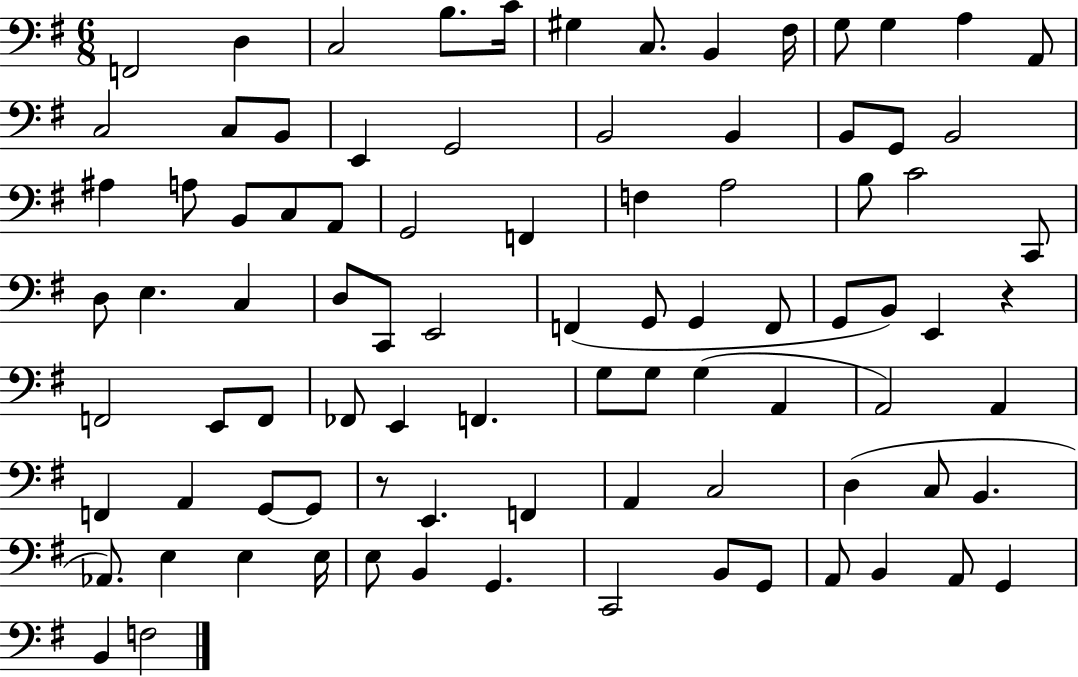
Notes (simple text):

F2/h D3/q C3/h B3/e. C4/s G#3/q C3/e. B2/q F#3/s G3/e G3/q A3/q A2/e C3/h C3/e B2/e E2/q G2/h B2/h B2/q B2/e G2/e B2/h A#3/q A3/e B2/e C3/e A2/e G2/h F2/q F3/q A3/h B3/e C4/h C2/e D3/e E3/q. C3/q D3/e C2/e E2/h F2/q G2/e G2/q F2/e G2/e B2/e E2/q R/q F2/h E2/e F2/e Fb2/e E2/q F2/q. G3/e G3/e G3/q A2/q A2/h A2/q F2/q A2/q G2/e G2/e R/e E2/q. F2/q A2/q C3/h D3/q C3/e B2/q. Ab2/e. E3/q E3/q E3/s E3/e B2/q G2/q. C2/h B2/e G2/e A2/e B2/q A2/e G2/q B2/q F3/h